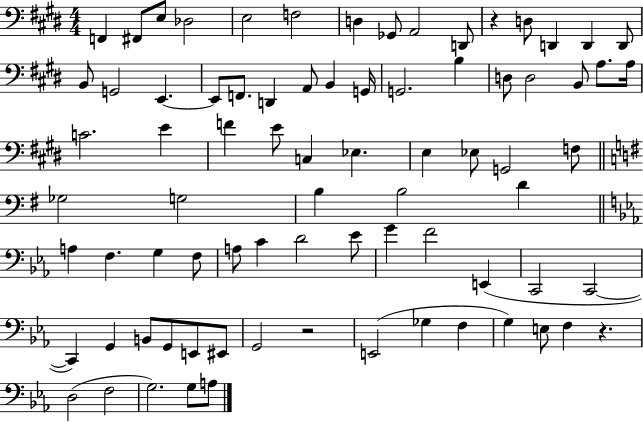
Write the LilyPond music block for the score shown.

{
  \clef bass
  \numericTimeSignature
  \time 4/4
  \key e \major
  f,4 fis,8 e8 des2 | e2 f2 | d4 ges,8 a,2 d,8 | r4 d8 d,4 d,4 d,8 | \break b,8 g,2 e,4.~ | e,8 f,8. d,4 a,8 b,4 g,16 | g,2. b4 | d8 d2 b,8 a8. a16 | \break c'2. e'4 | f'4 e'8 c4 ees4. | e4 ees8 g,2 f8 | \bar "||" \break \key e \minor ges2 g2 | b4 b2 d'4 | \bar "||" \break \key ees \major a4 f4. g4 f8 | a8 c'4 d'2 ees'8 | g'4 f'2 e,4( | c,2 c,2~ | \break c,4) g,4 b,8 g,8 e,8 eis,8 | g,2 r2 | e,2( ges4 f4 | g4) e8 f4 r4. | \break d2( f2 | g2.) g8 a8 | \bar "|."
}